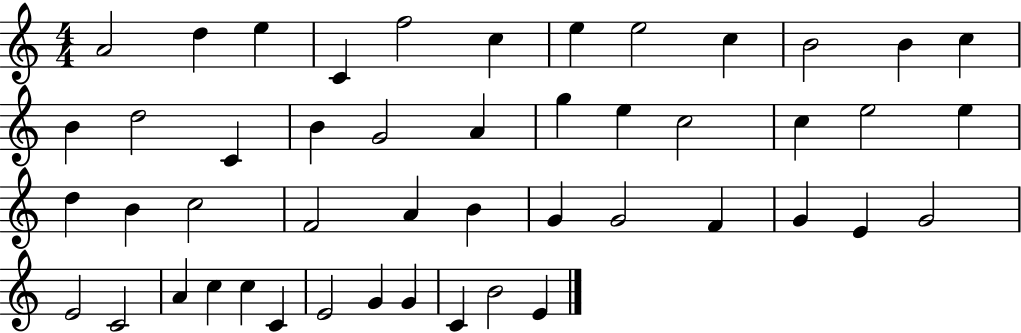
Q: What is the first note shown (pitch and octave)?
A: A4